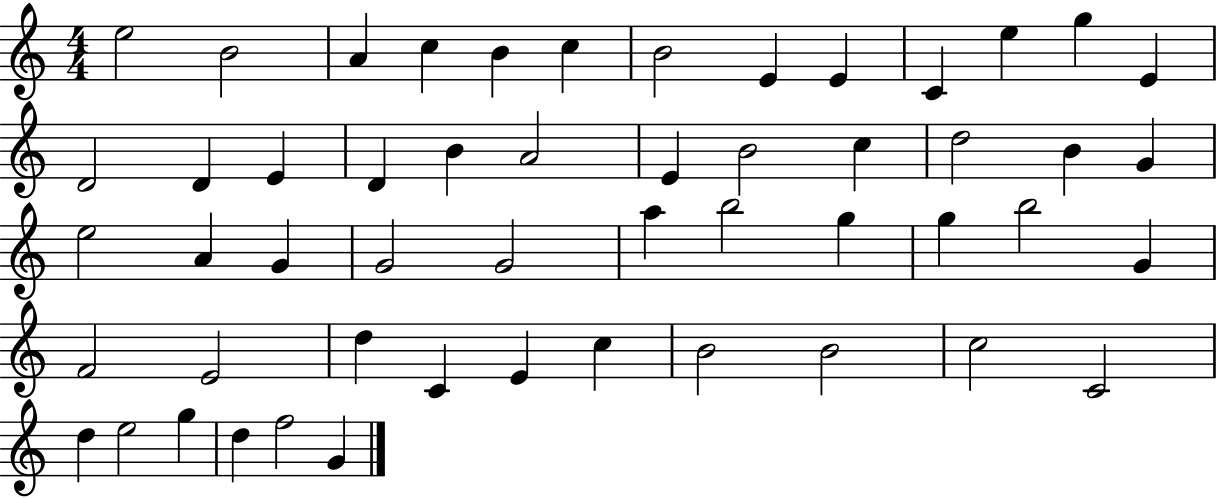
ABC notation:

X:1
T:
M:4/4
L:1/8
K:C
e4 B4 | A2 c2 B2 c2 | B4 E2 E2 | C2 e2 g2 E2 |
D4 D2 E2 | D2 B2 A4 | E2 B4 c2 | d4 B2 G2 |
e4 A2 G2 | G4 G4 | a2 b4 g2 | g2 b4 G2 |
F4 E4 | d2 C2 E2 c2 | B4 B4 | c4 C4 |
d2 e4 g2 | d2 f4 G2 |]